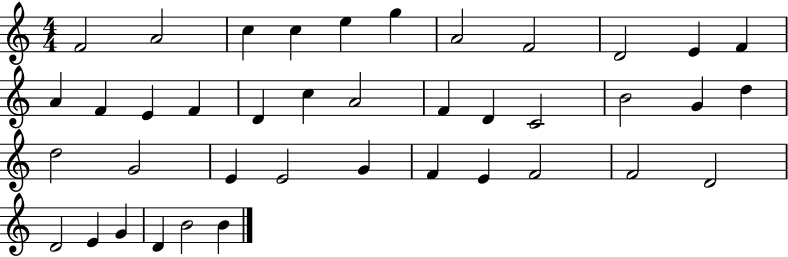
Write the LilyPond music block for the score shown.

{
  \clef treble
  \numericTimeSignature
  \time 4/4
  \key c \major
  f'2 a'2 | c''4 c''4 e''4 g''4 | a'2 f'2 | d'2 e'4 f'4 | \break a'4 f'4 e'4 f'4 | d'4 c''4 a'2 | f'4 d'4 c'2 | b'2 g'4 d''4 | \break d''2 g'2 | e'4 e'2 g'4 | f'4 e'4 f'2 | f'2 d'2 | \break d'2 e'4 g'4 | d'4 b'2 b'4 | \bar "|."
}